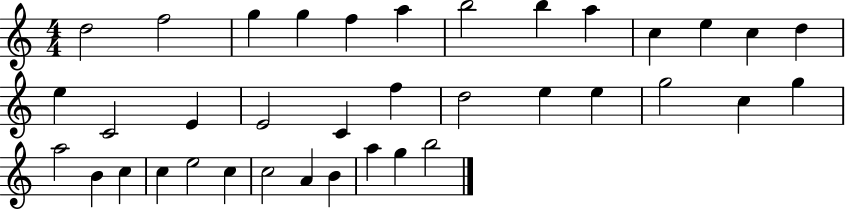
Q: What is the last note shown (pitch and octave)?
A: B5